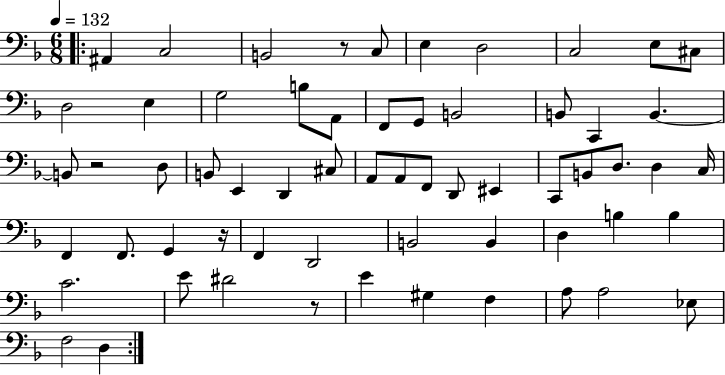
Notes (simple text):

A#2/q C3/h B2/h R/e C3/e E3/q D3/h C3/h E3/e C#3/e D3/h E3/q G3/h B3/e A2/e F2/e G2/e B2/h B2/e C2/q B2/q. B2/e R/h D3/e B2/e E2/q D2/q C#3/e A2/e A2/e F2/e D2/e E#2/q C2/e B2/e D3/e. D3/q C3/s F2/q F2/e. G2/q R/s F2/q D2/h B2/h B2/q D3/q B3/q B3/q C4/h. E4/e D#4/h R/e E4/q G#3/q F3/q A3/e A3/h Eb3/e F3/h D3/q